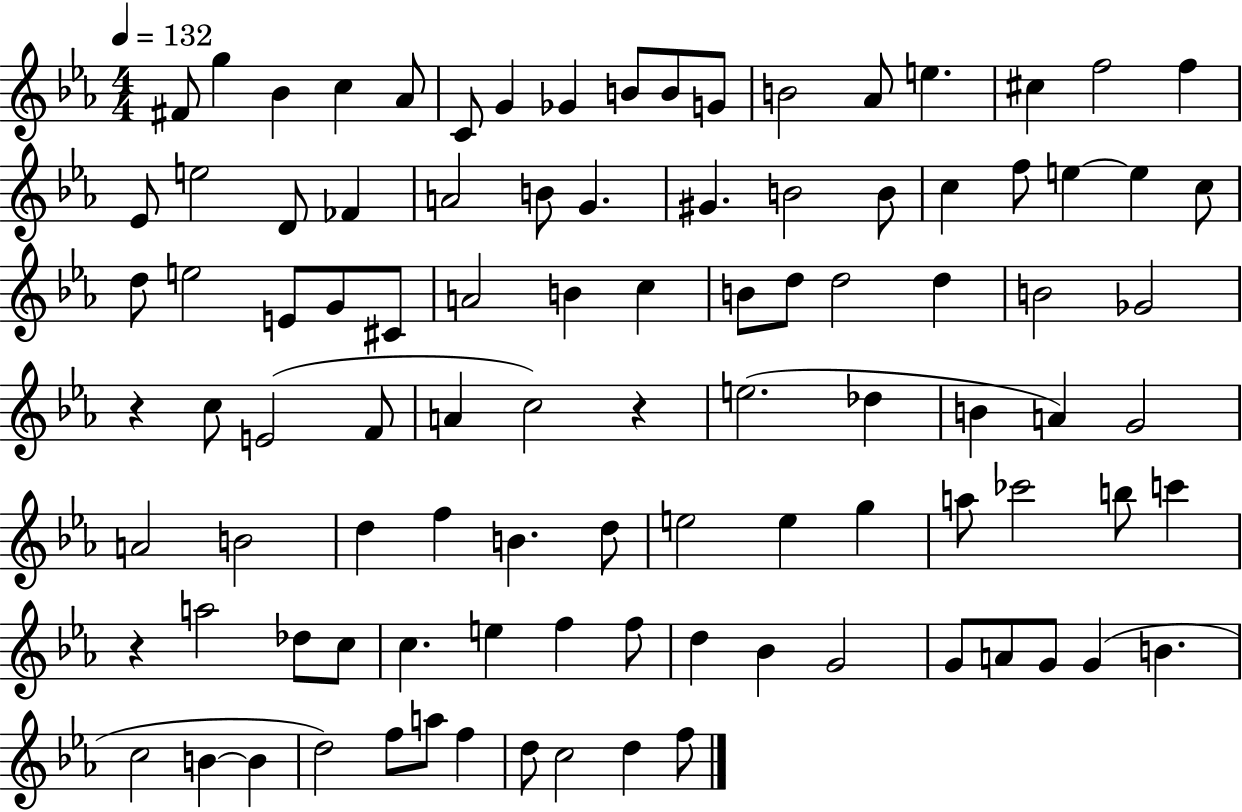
F#4/e G5/q Bb4/q C5/q Ab4/e C4/e G4/q Gb4/q B4/e B4/e G4/e B4/h Ab4/e E5/q. C#5/q F5/h F5/q Eb4/e E5/h D4/e Fb4/q A4/h B4/e G4/q. G#4/q. B4/h B4/e C5/q F5/e E5/q E5/q C5/e D5/e E5/h E4/e G4/e C#4/e A4/h B4/q C5/q B4/e D5/e D5/h D5/q B4/h Gb4/h R/q C5/e E4/h F4/e A4/q C5/h R/q E5/h. Db5/q B4/q A4/q G4/h A4/h B4/h D5/q F5/q B4/q. D5/e E5/h E5/q G5/q A5/e Cb6/h B5/e C6/q R/q A5/h Db5/e C5/e C5/q. E5/q F5/q F5/e D5/q Bb4/q G4/h G4/e A4/e G4/e G4/q B4/q. C5/h B4/q B4/q D5/h F5/e A5/e F5/q D5/e C5/h D5/q F5/e